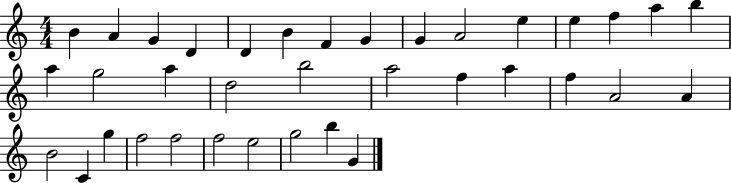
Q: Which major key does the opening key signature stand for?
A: C major